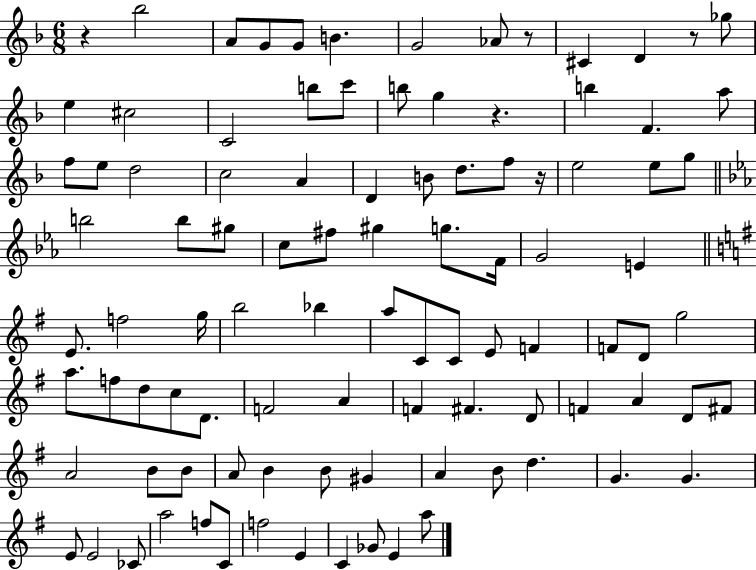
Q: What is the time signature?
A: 6/8